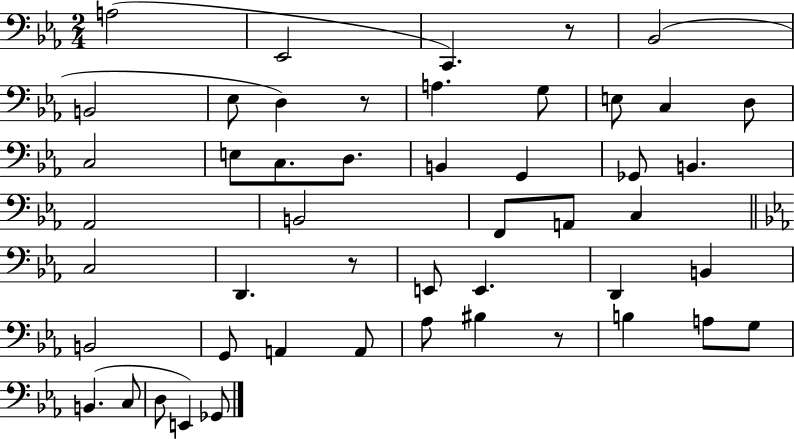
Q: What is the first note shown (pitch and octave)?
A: A3